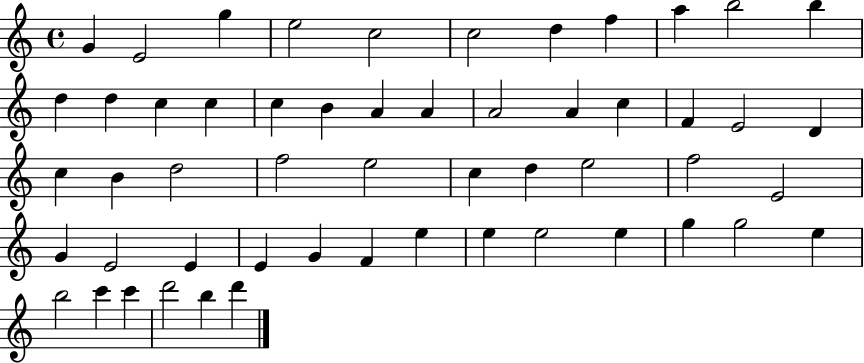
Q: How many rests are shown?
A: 0